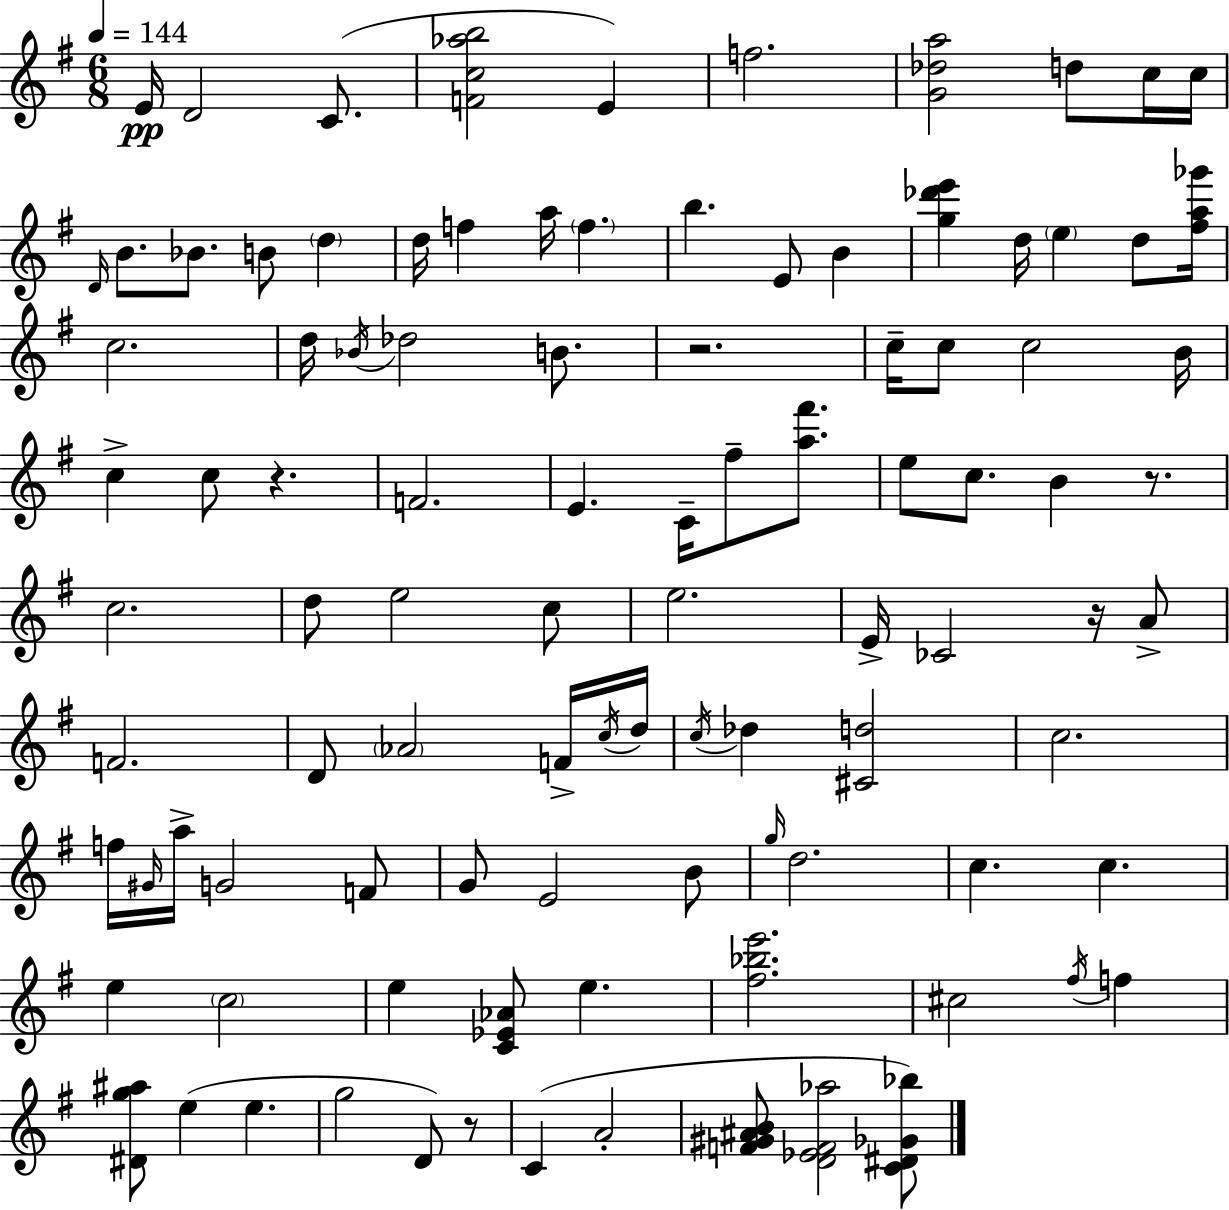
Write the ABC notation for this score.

X:1
T:
M:6/8
L:1/8
Q:1/4=144
K:Em
!pp!E/2 D4 (C3/2 | [=Fc_ab]4 E2) | =f6 | [G_da]4 =d c/2 c/2 |
{D/2} B3/2 _B3/2 =B d2 | d/2 =f2 a/2 =f3 | b3 E B2 | [g_d'e']2 =d/2 e2 =d [fa_g']/2 |
c6 | d/2 {/_B/2} _d4 =B3/2 | z6 | !tenuto!c/2 c c4 B/2 |
!accent!c2 c z3 | =F6 | E3 !tenuto!C/2 !tenuto!f [af']3/2 | e c3/2 B2 z3/2 |
c6 | d e4 c | e6 | !accent!E/2 _C4 z/2 !accent!A |
=F6 | D _A4 !accent!=F/2 {/c/2} d/2 | {/c/2} _d2 [^C=d]4 | c6 |
=f/2 {^G/2} !accent!a/2 =G4 =F | G E4 B | {g/2} d6 | c3 c3 |
e2 c4 | e2 [C_E_A] =e3 | [f_be']6 | ^c4 {/f/2} =f2 |
[^Dg^a] (e2 e3 | g4 D) z | (C2 .A4 | [=F^G^AB] [D_E=F_a]4 [C^D_G_b]) |]